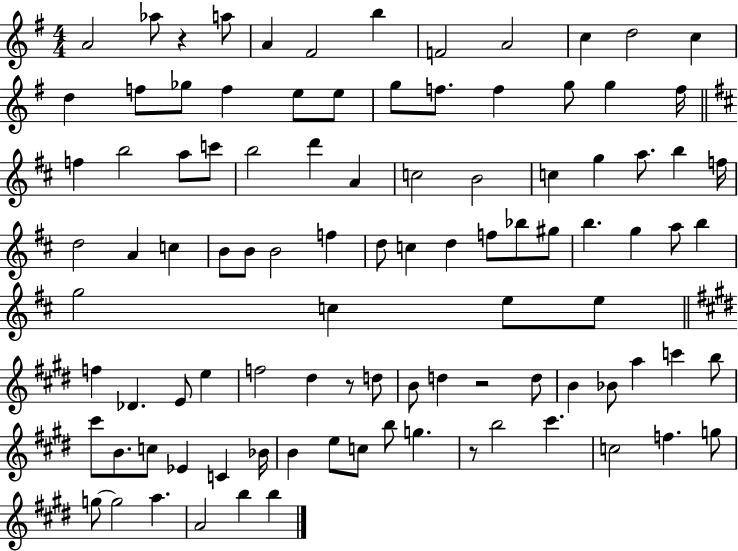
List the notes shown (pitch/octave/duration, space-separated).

A4/h Ab5/e R/q A5/e A4/q F#4/h B5/q F4/h A4/h C5/q D5/h C5/q D5/q F5/e Gb5/e F5/q E5/e E5/e G5/e F5/e. F5/q G5/e G5/q F5/s F5/q B5/h A5/e C6/e B5/h D6/q A4/q C5/h B4/h C5/q G5/q A5/e. B5/q F5/s D5/h A4/q C5/q B4/e B4/e B4/h F5/q D5/e C5/q D5/q F5/e Bb5/e G#5/e B5/q. G5/q A5/e B5/q G5/h C5/q E5/e E5/e F5/q Db4/q. E4/e E5/q F5/h D#5/q R/e D5/e B4/e D5/q R/h D5/e B4/q Bb4/e A5/q C6/q B5/e C#6/e B4/e. C5/e Eb4/q C4/q Bb4/s B4/q E5/e C5/e B5/e G5/q. R/e B5/h C#6/q. C5/h F5/q. G5/e G5/e G5/h A5/q. A4/h B5/q B5/q